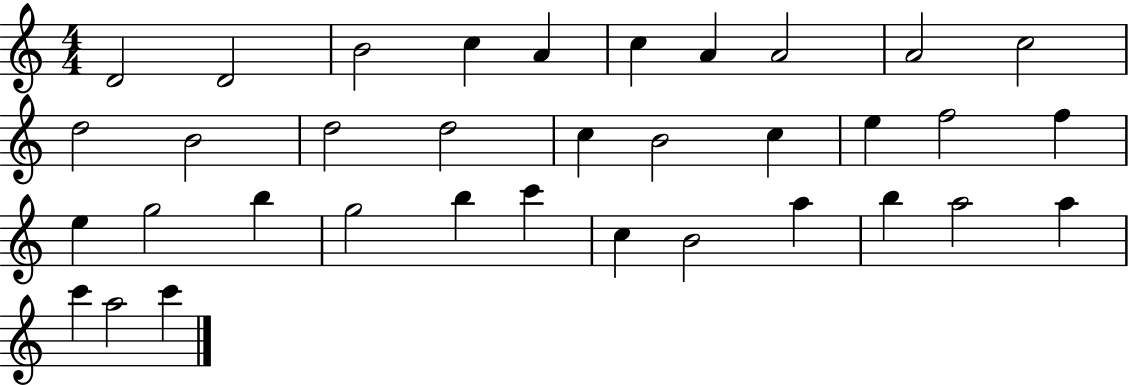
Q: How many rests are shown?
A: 0